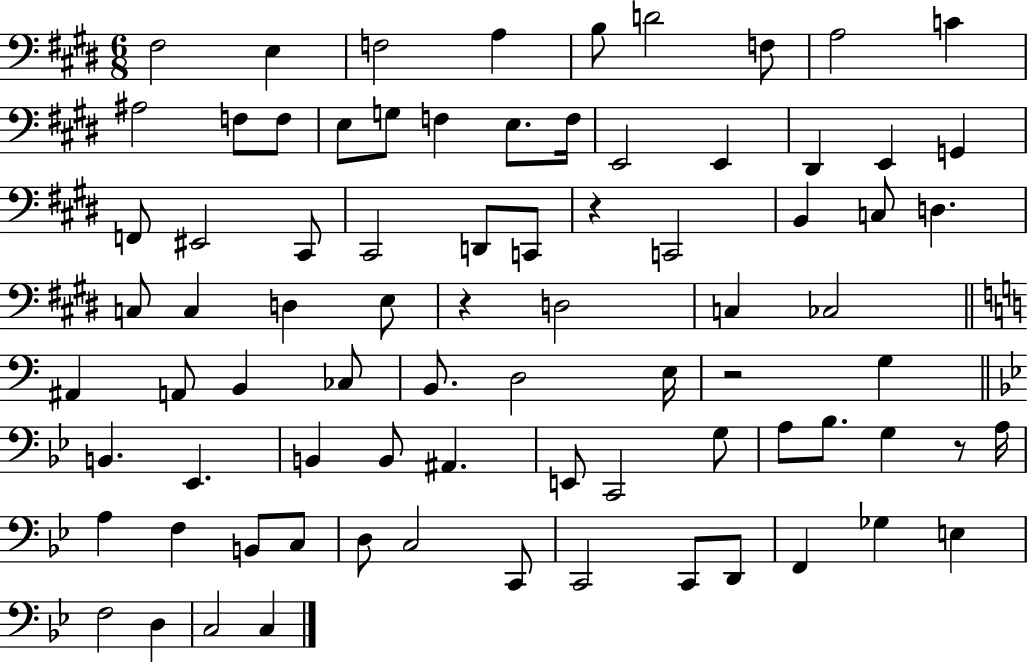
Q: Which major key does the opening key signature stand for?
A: E major